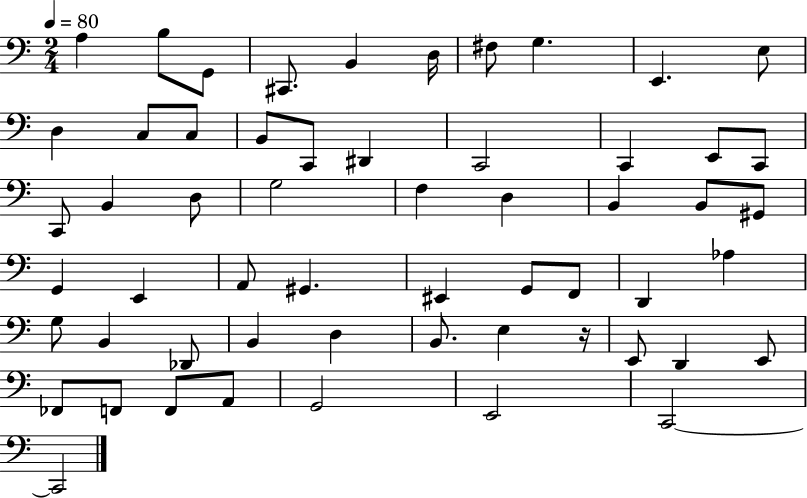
X:1
T:
M:2/4
L:1/8
Q:1/4=80
K:C clef=bass
A,2 B, G,, | ^C,,3/2 B,,2 D,/2 | ^F, G,3 | E,,3 E, |
D,2 C, C, | B,, C,, ^D,,2 | C,,4 | C,,2 E,, C,, |
C,, B,,2 D, | G,4 | F,2 D,2 | B,,2 B,, ^G,, |
G,,2 E,,2 | A,, ^G,,3 | ^E,,2 G,, F,, | D,,2 _A,2 |
G, B,,2 _D,, | B,,2 D,2 | B,,3/2 E,2 z/2 | E,, D,,2 E,, |
_F,, =F,, =F,, A,, | G,,4 | E,,4 | C,,4- |
C,,4 |]